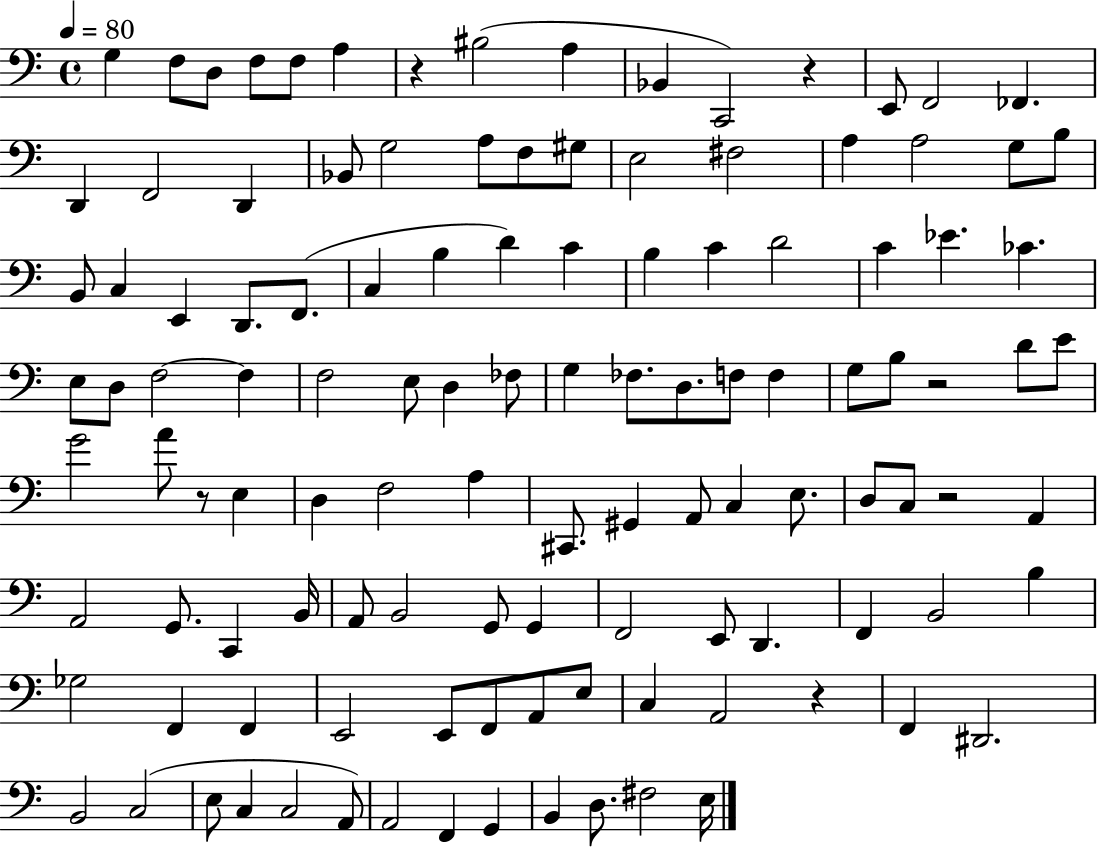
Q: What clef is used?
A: bass